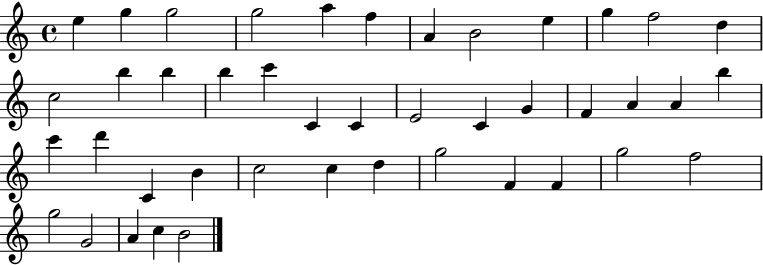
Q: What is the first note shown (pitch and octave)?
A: E5